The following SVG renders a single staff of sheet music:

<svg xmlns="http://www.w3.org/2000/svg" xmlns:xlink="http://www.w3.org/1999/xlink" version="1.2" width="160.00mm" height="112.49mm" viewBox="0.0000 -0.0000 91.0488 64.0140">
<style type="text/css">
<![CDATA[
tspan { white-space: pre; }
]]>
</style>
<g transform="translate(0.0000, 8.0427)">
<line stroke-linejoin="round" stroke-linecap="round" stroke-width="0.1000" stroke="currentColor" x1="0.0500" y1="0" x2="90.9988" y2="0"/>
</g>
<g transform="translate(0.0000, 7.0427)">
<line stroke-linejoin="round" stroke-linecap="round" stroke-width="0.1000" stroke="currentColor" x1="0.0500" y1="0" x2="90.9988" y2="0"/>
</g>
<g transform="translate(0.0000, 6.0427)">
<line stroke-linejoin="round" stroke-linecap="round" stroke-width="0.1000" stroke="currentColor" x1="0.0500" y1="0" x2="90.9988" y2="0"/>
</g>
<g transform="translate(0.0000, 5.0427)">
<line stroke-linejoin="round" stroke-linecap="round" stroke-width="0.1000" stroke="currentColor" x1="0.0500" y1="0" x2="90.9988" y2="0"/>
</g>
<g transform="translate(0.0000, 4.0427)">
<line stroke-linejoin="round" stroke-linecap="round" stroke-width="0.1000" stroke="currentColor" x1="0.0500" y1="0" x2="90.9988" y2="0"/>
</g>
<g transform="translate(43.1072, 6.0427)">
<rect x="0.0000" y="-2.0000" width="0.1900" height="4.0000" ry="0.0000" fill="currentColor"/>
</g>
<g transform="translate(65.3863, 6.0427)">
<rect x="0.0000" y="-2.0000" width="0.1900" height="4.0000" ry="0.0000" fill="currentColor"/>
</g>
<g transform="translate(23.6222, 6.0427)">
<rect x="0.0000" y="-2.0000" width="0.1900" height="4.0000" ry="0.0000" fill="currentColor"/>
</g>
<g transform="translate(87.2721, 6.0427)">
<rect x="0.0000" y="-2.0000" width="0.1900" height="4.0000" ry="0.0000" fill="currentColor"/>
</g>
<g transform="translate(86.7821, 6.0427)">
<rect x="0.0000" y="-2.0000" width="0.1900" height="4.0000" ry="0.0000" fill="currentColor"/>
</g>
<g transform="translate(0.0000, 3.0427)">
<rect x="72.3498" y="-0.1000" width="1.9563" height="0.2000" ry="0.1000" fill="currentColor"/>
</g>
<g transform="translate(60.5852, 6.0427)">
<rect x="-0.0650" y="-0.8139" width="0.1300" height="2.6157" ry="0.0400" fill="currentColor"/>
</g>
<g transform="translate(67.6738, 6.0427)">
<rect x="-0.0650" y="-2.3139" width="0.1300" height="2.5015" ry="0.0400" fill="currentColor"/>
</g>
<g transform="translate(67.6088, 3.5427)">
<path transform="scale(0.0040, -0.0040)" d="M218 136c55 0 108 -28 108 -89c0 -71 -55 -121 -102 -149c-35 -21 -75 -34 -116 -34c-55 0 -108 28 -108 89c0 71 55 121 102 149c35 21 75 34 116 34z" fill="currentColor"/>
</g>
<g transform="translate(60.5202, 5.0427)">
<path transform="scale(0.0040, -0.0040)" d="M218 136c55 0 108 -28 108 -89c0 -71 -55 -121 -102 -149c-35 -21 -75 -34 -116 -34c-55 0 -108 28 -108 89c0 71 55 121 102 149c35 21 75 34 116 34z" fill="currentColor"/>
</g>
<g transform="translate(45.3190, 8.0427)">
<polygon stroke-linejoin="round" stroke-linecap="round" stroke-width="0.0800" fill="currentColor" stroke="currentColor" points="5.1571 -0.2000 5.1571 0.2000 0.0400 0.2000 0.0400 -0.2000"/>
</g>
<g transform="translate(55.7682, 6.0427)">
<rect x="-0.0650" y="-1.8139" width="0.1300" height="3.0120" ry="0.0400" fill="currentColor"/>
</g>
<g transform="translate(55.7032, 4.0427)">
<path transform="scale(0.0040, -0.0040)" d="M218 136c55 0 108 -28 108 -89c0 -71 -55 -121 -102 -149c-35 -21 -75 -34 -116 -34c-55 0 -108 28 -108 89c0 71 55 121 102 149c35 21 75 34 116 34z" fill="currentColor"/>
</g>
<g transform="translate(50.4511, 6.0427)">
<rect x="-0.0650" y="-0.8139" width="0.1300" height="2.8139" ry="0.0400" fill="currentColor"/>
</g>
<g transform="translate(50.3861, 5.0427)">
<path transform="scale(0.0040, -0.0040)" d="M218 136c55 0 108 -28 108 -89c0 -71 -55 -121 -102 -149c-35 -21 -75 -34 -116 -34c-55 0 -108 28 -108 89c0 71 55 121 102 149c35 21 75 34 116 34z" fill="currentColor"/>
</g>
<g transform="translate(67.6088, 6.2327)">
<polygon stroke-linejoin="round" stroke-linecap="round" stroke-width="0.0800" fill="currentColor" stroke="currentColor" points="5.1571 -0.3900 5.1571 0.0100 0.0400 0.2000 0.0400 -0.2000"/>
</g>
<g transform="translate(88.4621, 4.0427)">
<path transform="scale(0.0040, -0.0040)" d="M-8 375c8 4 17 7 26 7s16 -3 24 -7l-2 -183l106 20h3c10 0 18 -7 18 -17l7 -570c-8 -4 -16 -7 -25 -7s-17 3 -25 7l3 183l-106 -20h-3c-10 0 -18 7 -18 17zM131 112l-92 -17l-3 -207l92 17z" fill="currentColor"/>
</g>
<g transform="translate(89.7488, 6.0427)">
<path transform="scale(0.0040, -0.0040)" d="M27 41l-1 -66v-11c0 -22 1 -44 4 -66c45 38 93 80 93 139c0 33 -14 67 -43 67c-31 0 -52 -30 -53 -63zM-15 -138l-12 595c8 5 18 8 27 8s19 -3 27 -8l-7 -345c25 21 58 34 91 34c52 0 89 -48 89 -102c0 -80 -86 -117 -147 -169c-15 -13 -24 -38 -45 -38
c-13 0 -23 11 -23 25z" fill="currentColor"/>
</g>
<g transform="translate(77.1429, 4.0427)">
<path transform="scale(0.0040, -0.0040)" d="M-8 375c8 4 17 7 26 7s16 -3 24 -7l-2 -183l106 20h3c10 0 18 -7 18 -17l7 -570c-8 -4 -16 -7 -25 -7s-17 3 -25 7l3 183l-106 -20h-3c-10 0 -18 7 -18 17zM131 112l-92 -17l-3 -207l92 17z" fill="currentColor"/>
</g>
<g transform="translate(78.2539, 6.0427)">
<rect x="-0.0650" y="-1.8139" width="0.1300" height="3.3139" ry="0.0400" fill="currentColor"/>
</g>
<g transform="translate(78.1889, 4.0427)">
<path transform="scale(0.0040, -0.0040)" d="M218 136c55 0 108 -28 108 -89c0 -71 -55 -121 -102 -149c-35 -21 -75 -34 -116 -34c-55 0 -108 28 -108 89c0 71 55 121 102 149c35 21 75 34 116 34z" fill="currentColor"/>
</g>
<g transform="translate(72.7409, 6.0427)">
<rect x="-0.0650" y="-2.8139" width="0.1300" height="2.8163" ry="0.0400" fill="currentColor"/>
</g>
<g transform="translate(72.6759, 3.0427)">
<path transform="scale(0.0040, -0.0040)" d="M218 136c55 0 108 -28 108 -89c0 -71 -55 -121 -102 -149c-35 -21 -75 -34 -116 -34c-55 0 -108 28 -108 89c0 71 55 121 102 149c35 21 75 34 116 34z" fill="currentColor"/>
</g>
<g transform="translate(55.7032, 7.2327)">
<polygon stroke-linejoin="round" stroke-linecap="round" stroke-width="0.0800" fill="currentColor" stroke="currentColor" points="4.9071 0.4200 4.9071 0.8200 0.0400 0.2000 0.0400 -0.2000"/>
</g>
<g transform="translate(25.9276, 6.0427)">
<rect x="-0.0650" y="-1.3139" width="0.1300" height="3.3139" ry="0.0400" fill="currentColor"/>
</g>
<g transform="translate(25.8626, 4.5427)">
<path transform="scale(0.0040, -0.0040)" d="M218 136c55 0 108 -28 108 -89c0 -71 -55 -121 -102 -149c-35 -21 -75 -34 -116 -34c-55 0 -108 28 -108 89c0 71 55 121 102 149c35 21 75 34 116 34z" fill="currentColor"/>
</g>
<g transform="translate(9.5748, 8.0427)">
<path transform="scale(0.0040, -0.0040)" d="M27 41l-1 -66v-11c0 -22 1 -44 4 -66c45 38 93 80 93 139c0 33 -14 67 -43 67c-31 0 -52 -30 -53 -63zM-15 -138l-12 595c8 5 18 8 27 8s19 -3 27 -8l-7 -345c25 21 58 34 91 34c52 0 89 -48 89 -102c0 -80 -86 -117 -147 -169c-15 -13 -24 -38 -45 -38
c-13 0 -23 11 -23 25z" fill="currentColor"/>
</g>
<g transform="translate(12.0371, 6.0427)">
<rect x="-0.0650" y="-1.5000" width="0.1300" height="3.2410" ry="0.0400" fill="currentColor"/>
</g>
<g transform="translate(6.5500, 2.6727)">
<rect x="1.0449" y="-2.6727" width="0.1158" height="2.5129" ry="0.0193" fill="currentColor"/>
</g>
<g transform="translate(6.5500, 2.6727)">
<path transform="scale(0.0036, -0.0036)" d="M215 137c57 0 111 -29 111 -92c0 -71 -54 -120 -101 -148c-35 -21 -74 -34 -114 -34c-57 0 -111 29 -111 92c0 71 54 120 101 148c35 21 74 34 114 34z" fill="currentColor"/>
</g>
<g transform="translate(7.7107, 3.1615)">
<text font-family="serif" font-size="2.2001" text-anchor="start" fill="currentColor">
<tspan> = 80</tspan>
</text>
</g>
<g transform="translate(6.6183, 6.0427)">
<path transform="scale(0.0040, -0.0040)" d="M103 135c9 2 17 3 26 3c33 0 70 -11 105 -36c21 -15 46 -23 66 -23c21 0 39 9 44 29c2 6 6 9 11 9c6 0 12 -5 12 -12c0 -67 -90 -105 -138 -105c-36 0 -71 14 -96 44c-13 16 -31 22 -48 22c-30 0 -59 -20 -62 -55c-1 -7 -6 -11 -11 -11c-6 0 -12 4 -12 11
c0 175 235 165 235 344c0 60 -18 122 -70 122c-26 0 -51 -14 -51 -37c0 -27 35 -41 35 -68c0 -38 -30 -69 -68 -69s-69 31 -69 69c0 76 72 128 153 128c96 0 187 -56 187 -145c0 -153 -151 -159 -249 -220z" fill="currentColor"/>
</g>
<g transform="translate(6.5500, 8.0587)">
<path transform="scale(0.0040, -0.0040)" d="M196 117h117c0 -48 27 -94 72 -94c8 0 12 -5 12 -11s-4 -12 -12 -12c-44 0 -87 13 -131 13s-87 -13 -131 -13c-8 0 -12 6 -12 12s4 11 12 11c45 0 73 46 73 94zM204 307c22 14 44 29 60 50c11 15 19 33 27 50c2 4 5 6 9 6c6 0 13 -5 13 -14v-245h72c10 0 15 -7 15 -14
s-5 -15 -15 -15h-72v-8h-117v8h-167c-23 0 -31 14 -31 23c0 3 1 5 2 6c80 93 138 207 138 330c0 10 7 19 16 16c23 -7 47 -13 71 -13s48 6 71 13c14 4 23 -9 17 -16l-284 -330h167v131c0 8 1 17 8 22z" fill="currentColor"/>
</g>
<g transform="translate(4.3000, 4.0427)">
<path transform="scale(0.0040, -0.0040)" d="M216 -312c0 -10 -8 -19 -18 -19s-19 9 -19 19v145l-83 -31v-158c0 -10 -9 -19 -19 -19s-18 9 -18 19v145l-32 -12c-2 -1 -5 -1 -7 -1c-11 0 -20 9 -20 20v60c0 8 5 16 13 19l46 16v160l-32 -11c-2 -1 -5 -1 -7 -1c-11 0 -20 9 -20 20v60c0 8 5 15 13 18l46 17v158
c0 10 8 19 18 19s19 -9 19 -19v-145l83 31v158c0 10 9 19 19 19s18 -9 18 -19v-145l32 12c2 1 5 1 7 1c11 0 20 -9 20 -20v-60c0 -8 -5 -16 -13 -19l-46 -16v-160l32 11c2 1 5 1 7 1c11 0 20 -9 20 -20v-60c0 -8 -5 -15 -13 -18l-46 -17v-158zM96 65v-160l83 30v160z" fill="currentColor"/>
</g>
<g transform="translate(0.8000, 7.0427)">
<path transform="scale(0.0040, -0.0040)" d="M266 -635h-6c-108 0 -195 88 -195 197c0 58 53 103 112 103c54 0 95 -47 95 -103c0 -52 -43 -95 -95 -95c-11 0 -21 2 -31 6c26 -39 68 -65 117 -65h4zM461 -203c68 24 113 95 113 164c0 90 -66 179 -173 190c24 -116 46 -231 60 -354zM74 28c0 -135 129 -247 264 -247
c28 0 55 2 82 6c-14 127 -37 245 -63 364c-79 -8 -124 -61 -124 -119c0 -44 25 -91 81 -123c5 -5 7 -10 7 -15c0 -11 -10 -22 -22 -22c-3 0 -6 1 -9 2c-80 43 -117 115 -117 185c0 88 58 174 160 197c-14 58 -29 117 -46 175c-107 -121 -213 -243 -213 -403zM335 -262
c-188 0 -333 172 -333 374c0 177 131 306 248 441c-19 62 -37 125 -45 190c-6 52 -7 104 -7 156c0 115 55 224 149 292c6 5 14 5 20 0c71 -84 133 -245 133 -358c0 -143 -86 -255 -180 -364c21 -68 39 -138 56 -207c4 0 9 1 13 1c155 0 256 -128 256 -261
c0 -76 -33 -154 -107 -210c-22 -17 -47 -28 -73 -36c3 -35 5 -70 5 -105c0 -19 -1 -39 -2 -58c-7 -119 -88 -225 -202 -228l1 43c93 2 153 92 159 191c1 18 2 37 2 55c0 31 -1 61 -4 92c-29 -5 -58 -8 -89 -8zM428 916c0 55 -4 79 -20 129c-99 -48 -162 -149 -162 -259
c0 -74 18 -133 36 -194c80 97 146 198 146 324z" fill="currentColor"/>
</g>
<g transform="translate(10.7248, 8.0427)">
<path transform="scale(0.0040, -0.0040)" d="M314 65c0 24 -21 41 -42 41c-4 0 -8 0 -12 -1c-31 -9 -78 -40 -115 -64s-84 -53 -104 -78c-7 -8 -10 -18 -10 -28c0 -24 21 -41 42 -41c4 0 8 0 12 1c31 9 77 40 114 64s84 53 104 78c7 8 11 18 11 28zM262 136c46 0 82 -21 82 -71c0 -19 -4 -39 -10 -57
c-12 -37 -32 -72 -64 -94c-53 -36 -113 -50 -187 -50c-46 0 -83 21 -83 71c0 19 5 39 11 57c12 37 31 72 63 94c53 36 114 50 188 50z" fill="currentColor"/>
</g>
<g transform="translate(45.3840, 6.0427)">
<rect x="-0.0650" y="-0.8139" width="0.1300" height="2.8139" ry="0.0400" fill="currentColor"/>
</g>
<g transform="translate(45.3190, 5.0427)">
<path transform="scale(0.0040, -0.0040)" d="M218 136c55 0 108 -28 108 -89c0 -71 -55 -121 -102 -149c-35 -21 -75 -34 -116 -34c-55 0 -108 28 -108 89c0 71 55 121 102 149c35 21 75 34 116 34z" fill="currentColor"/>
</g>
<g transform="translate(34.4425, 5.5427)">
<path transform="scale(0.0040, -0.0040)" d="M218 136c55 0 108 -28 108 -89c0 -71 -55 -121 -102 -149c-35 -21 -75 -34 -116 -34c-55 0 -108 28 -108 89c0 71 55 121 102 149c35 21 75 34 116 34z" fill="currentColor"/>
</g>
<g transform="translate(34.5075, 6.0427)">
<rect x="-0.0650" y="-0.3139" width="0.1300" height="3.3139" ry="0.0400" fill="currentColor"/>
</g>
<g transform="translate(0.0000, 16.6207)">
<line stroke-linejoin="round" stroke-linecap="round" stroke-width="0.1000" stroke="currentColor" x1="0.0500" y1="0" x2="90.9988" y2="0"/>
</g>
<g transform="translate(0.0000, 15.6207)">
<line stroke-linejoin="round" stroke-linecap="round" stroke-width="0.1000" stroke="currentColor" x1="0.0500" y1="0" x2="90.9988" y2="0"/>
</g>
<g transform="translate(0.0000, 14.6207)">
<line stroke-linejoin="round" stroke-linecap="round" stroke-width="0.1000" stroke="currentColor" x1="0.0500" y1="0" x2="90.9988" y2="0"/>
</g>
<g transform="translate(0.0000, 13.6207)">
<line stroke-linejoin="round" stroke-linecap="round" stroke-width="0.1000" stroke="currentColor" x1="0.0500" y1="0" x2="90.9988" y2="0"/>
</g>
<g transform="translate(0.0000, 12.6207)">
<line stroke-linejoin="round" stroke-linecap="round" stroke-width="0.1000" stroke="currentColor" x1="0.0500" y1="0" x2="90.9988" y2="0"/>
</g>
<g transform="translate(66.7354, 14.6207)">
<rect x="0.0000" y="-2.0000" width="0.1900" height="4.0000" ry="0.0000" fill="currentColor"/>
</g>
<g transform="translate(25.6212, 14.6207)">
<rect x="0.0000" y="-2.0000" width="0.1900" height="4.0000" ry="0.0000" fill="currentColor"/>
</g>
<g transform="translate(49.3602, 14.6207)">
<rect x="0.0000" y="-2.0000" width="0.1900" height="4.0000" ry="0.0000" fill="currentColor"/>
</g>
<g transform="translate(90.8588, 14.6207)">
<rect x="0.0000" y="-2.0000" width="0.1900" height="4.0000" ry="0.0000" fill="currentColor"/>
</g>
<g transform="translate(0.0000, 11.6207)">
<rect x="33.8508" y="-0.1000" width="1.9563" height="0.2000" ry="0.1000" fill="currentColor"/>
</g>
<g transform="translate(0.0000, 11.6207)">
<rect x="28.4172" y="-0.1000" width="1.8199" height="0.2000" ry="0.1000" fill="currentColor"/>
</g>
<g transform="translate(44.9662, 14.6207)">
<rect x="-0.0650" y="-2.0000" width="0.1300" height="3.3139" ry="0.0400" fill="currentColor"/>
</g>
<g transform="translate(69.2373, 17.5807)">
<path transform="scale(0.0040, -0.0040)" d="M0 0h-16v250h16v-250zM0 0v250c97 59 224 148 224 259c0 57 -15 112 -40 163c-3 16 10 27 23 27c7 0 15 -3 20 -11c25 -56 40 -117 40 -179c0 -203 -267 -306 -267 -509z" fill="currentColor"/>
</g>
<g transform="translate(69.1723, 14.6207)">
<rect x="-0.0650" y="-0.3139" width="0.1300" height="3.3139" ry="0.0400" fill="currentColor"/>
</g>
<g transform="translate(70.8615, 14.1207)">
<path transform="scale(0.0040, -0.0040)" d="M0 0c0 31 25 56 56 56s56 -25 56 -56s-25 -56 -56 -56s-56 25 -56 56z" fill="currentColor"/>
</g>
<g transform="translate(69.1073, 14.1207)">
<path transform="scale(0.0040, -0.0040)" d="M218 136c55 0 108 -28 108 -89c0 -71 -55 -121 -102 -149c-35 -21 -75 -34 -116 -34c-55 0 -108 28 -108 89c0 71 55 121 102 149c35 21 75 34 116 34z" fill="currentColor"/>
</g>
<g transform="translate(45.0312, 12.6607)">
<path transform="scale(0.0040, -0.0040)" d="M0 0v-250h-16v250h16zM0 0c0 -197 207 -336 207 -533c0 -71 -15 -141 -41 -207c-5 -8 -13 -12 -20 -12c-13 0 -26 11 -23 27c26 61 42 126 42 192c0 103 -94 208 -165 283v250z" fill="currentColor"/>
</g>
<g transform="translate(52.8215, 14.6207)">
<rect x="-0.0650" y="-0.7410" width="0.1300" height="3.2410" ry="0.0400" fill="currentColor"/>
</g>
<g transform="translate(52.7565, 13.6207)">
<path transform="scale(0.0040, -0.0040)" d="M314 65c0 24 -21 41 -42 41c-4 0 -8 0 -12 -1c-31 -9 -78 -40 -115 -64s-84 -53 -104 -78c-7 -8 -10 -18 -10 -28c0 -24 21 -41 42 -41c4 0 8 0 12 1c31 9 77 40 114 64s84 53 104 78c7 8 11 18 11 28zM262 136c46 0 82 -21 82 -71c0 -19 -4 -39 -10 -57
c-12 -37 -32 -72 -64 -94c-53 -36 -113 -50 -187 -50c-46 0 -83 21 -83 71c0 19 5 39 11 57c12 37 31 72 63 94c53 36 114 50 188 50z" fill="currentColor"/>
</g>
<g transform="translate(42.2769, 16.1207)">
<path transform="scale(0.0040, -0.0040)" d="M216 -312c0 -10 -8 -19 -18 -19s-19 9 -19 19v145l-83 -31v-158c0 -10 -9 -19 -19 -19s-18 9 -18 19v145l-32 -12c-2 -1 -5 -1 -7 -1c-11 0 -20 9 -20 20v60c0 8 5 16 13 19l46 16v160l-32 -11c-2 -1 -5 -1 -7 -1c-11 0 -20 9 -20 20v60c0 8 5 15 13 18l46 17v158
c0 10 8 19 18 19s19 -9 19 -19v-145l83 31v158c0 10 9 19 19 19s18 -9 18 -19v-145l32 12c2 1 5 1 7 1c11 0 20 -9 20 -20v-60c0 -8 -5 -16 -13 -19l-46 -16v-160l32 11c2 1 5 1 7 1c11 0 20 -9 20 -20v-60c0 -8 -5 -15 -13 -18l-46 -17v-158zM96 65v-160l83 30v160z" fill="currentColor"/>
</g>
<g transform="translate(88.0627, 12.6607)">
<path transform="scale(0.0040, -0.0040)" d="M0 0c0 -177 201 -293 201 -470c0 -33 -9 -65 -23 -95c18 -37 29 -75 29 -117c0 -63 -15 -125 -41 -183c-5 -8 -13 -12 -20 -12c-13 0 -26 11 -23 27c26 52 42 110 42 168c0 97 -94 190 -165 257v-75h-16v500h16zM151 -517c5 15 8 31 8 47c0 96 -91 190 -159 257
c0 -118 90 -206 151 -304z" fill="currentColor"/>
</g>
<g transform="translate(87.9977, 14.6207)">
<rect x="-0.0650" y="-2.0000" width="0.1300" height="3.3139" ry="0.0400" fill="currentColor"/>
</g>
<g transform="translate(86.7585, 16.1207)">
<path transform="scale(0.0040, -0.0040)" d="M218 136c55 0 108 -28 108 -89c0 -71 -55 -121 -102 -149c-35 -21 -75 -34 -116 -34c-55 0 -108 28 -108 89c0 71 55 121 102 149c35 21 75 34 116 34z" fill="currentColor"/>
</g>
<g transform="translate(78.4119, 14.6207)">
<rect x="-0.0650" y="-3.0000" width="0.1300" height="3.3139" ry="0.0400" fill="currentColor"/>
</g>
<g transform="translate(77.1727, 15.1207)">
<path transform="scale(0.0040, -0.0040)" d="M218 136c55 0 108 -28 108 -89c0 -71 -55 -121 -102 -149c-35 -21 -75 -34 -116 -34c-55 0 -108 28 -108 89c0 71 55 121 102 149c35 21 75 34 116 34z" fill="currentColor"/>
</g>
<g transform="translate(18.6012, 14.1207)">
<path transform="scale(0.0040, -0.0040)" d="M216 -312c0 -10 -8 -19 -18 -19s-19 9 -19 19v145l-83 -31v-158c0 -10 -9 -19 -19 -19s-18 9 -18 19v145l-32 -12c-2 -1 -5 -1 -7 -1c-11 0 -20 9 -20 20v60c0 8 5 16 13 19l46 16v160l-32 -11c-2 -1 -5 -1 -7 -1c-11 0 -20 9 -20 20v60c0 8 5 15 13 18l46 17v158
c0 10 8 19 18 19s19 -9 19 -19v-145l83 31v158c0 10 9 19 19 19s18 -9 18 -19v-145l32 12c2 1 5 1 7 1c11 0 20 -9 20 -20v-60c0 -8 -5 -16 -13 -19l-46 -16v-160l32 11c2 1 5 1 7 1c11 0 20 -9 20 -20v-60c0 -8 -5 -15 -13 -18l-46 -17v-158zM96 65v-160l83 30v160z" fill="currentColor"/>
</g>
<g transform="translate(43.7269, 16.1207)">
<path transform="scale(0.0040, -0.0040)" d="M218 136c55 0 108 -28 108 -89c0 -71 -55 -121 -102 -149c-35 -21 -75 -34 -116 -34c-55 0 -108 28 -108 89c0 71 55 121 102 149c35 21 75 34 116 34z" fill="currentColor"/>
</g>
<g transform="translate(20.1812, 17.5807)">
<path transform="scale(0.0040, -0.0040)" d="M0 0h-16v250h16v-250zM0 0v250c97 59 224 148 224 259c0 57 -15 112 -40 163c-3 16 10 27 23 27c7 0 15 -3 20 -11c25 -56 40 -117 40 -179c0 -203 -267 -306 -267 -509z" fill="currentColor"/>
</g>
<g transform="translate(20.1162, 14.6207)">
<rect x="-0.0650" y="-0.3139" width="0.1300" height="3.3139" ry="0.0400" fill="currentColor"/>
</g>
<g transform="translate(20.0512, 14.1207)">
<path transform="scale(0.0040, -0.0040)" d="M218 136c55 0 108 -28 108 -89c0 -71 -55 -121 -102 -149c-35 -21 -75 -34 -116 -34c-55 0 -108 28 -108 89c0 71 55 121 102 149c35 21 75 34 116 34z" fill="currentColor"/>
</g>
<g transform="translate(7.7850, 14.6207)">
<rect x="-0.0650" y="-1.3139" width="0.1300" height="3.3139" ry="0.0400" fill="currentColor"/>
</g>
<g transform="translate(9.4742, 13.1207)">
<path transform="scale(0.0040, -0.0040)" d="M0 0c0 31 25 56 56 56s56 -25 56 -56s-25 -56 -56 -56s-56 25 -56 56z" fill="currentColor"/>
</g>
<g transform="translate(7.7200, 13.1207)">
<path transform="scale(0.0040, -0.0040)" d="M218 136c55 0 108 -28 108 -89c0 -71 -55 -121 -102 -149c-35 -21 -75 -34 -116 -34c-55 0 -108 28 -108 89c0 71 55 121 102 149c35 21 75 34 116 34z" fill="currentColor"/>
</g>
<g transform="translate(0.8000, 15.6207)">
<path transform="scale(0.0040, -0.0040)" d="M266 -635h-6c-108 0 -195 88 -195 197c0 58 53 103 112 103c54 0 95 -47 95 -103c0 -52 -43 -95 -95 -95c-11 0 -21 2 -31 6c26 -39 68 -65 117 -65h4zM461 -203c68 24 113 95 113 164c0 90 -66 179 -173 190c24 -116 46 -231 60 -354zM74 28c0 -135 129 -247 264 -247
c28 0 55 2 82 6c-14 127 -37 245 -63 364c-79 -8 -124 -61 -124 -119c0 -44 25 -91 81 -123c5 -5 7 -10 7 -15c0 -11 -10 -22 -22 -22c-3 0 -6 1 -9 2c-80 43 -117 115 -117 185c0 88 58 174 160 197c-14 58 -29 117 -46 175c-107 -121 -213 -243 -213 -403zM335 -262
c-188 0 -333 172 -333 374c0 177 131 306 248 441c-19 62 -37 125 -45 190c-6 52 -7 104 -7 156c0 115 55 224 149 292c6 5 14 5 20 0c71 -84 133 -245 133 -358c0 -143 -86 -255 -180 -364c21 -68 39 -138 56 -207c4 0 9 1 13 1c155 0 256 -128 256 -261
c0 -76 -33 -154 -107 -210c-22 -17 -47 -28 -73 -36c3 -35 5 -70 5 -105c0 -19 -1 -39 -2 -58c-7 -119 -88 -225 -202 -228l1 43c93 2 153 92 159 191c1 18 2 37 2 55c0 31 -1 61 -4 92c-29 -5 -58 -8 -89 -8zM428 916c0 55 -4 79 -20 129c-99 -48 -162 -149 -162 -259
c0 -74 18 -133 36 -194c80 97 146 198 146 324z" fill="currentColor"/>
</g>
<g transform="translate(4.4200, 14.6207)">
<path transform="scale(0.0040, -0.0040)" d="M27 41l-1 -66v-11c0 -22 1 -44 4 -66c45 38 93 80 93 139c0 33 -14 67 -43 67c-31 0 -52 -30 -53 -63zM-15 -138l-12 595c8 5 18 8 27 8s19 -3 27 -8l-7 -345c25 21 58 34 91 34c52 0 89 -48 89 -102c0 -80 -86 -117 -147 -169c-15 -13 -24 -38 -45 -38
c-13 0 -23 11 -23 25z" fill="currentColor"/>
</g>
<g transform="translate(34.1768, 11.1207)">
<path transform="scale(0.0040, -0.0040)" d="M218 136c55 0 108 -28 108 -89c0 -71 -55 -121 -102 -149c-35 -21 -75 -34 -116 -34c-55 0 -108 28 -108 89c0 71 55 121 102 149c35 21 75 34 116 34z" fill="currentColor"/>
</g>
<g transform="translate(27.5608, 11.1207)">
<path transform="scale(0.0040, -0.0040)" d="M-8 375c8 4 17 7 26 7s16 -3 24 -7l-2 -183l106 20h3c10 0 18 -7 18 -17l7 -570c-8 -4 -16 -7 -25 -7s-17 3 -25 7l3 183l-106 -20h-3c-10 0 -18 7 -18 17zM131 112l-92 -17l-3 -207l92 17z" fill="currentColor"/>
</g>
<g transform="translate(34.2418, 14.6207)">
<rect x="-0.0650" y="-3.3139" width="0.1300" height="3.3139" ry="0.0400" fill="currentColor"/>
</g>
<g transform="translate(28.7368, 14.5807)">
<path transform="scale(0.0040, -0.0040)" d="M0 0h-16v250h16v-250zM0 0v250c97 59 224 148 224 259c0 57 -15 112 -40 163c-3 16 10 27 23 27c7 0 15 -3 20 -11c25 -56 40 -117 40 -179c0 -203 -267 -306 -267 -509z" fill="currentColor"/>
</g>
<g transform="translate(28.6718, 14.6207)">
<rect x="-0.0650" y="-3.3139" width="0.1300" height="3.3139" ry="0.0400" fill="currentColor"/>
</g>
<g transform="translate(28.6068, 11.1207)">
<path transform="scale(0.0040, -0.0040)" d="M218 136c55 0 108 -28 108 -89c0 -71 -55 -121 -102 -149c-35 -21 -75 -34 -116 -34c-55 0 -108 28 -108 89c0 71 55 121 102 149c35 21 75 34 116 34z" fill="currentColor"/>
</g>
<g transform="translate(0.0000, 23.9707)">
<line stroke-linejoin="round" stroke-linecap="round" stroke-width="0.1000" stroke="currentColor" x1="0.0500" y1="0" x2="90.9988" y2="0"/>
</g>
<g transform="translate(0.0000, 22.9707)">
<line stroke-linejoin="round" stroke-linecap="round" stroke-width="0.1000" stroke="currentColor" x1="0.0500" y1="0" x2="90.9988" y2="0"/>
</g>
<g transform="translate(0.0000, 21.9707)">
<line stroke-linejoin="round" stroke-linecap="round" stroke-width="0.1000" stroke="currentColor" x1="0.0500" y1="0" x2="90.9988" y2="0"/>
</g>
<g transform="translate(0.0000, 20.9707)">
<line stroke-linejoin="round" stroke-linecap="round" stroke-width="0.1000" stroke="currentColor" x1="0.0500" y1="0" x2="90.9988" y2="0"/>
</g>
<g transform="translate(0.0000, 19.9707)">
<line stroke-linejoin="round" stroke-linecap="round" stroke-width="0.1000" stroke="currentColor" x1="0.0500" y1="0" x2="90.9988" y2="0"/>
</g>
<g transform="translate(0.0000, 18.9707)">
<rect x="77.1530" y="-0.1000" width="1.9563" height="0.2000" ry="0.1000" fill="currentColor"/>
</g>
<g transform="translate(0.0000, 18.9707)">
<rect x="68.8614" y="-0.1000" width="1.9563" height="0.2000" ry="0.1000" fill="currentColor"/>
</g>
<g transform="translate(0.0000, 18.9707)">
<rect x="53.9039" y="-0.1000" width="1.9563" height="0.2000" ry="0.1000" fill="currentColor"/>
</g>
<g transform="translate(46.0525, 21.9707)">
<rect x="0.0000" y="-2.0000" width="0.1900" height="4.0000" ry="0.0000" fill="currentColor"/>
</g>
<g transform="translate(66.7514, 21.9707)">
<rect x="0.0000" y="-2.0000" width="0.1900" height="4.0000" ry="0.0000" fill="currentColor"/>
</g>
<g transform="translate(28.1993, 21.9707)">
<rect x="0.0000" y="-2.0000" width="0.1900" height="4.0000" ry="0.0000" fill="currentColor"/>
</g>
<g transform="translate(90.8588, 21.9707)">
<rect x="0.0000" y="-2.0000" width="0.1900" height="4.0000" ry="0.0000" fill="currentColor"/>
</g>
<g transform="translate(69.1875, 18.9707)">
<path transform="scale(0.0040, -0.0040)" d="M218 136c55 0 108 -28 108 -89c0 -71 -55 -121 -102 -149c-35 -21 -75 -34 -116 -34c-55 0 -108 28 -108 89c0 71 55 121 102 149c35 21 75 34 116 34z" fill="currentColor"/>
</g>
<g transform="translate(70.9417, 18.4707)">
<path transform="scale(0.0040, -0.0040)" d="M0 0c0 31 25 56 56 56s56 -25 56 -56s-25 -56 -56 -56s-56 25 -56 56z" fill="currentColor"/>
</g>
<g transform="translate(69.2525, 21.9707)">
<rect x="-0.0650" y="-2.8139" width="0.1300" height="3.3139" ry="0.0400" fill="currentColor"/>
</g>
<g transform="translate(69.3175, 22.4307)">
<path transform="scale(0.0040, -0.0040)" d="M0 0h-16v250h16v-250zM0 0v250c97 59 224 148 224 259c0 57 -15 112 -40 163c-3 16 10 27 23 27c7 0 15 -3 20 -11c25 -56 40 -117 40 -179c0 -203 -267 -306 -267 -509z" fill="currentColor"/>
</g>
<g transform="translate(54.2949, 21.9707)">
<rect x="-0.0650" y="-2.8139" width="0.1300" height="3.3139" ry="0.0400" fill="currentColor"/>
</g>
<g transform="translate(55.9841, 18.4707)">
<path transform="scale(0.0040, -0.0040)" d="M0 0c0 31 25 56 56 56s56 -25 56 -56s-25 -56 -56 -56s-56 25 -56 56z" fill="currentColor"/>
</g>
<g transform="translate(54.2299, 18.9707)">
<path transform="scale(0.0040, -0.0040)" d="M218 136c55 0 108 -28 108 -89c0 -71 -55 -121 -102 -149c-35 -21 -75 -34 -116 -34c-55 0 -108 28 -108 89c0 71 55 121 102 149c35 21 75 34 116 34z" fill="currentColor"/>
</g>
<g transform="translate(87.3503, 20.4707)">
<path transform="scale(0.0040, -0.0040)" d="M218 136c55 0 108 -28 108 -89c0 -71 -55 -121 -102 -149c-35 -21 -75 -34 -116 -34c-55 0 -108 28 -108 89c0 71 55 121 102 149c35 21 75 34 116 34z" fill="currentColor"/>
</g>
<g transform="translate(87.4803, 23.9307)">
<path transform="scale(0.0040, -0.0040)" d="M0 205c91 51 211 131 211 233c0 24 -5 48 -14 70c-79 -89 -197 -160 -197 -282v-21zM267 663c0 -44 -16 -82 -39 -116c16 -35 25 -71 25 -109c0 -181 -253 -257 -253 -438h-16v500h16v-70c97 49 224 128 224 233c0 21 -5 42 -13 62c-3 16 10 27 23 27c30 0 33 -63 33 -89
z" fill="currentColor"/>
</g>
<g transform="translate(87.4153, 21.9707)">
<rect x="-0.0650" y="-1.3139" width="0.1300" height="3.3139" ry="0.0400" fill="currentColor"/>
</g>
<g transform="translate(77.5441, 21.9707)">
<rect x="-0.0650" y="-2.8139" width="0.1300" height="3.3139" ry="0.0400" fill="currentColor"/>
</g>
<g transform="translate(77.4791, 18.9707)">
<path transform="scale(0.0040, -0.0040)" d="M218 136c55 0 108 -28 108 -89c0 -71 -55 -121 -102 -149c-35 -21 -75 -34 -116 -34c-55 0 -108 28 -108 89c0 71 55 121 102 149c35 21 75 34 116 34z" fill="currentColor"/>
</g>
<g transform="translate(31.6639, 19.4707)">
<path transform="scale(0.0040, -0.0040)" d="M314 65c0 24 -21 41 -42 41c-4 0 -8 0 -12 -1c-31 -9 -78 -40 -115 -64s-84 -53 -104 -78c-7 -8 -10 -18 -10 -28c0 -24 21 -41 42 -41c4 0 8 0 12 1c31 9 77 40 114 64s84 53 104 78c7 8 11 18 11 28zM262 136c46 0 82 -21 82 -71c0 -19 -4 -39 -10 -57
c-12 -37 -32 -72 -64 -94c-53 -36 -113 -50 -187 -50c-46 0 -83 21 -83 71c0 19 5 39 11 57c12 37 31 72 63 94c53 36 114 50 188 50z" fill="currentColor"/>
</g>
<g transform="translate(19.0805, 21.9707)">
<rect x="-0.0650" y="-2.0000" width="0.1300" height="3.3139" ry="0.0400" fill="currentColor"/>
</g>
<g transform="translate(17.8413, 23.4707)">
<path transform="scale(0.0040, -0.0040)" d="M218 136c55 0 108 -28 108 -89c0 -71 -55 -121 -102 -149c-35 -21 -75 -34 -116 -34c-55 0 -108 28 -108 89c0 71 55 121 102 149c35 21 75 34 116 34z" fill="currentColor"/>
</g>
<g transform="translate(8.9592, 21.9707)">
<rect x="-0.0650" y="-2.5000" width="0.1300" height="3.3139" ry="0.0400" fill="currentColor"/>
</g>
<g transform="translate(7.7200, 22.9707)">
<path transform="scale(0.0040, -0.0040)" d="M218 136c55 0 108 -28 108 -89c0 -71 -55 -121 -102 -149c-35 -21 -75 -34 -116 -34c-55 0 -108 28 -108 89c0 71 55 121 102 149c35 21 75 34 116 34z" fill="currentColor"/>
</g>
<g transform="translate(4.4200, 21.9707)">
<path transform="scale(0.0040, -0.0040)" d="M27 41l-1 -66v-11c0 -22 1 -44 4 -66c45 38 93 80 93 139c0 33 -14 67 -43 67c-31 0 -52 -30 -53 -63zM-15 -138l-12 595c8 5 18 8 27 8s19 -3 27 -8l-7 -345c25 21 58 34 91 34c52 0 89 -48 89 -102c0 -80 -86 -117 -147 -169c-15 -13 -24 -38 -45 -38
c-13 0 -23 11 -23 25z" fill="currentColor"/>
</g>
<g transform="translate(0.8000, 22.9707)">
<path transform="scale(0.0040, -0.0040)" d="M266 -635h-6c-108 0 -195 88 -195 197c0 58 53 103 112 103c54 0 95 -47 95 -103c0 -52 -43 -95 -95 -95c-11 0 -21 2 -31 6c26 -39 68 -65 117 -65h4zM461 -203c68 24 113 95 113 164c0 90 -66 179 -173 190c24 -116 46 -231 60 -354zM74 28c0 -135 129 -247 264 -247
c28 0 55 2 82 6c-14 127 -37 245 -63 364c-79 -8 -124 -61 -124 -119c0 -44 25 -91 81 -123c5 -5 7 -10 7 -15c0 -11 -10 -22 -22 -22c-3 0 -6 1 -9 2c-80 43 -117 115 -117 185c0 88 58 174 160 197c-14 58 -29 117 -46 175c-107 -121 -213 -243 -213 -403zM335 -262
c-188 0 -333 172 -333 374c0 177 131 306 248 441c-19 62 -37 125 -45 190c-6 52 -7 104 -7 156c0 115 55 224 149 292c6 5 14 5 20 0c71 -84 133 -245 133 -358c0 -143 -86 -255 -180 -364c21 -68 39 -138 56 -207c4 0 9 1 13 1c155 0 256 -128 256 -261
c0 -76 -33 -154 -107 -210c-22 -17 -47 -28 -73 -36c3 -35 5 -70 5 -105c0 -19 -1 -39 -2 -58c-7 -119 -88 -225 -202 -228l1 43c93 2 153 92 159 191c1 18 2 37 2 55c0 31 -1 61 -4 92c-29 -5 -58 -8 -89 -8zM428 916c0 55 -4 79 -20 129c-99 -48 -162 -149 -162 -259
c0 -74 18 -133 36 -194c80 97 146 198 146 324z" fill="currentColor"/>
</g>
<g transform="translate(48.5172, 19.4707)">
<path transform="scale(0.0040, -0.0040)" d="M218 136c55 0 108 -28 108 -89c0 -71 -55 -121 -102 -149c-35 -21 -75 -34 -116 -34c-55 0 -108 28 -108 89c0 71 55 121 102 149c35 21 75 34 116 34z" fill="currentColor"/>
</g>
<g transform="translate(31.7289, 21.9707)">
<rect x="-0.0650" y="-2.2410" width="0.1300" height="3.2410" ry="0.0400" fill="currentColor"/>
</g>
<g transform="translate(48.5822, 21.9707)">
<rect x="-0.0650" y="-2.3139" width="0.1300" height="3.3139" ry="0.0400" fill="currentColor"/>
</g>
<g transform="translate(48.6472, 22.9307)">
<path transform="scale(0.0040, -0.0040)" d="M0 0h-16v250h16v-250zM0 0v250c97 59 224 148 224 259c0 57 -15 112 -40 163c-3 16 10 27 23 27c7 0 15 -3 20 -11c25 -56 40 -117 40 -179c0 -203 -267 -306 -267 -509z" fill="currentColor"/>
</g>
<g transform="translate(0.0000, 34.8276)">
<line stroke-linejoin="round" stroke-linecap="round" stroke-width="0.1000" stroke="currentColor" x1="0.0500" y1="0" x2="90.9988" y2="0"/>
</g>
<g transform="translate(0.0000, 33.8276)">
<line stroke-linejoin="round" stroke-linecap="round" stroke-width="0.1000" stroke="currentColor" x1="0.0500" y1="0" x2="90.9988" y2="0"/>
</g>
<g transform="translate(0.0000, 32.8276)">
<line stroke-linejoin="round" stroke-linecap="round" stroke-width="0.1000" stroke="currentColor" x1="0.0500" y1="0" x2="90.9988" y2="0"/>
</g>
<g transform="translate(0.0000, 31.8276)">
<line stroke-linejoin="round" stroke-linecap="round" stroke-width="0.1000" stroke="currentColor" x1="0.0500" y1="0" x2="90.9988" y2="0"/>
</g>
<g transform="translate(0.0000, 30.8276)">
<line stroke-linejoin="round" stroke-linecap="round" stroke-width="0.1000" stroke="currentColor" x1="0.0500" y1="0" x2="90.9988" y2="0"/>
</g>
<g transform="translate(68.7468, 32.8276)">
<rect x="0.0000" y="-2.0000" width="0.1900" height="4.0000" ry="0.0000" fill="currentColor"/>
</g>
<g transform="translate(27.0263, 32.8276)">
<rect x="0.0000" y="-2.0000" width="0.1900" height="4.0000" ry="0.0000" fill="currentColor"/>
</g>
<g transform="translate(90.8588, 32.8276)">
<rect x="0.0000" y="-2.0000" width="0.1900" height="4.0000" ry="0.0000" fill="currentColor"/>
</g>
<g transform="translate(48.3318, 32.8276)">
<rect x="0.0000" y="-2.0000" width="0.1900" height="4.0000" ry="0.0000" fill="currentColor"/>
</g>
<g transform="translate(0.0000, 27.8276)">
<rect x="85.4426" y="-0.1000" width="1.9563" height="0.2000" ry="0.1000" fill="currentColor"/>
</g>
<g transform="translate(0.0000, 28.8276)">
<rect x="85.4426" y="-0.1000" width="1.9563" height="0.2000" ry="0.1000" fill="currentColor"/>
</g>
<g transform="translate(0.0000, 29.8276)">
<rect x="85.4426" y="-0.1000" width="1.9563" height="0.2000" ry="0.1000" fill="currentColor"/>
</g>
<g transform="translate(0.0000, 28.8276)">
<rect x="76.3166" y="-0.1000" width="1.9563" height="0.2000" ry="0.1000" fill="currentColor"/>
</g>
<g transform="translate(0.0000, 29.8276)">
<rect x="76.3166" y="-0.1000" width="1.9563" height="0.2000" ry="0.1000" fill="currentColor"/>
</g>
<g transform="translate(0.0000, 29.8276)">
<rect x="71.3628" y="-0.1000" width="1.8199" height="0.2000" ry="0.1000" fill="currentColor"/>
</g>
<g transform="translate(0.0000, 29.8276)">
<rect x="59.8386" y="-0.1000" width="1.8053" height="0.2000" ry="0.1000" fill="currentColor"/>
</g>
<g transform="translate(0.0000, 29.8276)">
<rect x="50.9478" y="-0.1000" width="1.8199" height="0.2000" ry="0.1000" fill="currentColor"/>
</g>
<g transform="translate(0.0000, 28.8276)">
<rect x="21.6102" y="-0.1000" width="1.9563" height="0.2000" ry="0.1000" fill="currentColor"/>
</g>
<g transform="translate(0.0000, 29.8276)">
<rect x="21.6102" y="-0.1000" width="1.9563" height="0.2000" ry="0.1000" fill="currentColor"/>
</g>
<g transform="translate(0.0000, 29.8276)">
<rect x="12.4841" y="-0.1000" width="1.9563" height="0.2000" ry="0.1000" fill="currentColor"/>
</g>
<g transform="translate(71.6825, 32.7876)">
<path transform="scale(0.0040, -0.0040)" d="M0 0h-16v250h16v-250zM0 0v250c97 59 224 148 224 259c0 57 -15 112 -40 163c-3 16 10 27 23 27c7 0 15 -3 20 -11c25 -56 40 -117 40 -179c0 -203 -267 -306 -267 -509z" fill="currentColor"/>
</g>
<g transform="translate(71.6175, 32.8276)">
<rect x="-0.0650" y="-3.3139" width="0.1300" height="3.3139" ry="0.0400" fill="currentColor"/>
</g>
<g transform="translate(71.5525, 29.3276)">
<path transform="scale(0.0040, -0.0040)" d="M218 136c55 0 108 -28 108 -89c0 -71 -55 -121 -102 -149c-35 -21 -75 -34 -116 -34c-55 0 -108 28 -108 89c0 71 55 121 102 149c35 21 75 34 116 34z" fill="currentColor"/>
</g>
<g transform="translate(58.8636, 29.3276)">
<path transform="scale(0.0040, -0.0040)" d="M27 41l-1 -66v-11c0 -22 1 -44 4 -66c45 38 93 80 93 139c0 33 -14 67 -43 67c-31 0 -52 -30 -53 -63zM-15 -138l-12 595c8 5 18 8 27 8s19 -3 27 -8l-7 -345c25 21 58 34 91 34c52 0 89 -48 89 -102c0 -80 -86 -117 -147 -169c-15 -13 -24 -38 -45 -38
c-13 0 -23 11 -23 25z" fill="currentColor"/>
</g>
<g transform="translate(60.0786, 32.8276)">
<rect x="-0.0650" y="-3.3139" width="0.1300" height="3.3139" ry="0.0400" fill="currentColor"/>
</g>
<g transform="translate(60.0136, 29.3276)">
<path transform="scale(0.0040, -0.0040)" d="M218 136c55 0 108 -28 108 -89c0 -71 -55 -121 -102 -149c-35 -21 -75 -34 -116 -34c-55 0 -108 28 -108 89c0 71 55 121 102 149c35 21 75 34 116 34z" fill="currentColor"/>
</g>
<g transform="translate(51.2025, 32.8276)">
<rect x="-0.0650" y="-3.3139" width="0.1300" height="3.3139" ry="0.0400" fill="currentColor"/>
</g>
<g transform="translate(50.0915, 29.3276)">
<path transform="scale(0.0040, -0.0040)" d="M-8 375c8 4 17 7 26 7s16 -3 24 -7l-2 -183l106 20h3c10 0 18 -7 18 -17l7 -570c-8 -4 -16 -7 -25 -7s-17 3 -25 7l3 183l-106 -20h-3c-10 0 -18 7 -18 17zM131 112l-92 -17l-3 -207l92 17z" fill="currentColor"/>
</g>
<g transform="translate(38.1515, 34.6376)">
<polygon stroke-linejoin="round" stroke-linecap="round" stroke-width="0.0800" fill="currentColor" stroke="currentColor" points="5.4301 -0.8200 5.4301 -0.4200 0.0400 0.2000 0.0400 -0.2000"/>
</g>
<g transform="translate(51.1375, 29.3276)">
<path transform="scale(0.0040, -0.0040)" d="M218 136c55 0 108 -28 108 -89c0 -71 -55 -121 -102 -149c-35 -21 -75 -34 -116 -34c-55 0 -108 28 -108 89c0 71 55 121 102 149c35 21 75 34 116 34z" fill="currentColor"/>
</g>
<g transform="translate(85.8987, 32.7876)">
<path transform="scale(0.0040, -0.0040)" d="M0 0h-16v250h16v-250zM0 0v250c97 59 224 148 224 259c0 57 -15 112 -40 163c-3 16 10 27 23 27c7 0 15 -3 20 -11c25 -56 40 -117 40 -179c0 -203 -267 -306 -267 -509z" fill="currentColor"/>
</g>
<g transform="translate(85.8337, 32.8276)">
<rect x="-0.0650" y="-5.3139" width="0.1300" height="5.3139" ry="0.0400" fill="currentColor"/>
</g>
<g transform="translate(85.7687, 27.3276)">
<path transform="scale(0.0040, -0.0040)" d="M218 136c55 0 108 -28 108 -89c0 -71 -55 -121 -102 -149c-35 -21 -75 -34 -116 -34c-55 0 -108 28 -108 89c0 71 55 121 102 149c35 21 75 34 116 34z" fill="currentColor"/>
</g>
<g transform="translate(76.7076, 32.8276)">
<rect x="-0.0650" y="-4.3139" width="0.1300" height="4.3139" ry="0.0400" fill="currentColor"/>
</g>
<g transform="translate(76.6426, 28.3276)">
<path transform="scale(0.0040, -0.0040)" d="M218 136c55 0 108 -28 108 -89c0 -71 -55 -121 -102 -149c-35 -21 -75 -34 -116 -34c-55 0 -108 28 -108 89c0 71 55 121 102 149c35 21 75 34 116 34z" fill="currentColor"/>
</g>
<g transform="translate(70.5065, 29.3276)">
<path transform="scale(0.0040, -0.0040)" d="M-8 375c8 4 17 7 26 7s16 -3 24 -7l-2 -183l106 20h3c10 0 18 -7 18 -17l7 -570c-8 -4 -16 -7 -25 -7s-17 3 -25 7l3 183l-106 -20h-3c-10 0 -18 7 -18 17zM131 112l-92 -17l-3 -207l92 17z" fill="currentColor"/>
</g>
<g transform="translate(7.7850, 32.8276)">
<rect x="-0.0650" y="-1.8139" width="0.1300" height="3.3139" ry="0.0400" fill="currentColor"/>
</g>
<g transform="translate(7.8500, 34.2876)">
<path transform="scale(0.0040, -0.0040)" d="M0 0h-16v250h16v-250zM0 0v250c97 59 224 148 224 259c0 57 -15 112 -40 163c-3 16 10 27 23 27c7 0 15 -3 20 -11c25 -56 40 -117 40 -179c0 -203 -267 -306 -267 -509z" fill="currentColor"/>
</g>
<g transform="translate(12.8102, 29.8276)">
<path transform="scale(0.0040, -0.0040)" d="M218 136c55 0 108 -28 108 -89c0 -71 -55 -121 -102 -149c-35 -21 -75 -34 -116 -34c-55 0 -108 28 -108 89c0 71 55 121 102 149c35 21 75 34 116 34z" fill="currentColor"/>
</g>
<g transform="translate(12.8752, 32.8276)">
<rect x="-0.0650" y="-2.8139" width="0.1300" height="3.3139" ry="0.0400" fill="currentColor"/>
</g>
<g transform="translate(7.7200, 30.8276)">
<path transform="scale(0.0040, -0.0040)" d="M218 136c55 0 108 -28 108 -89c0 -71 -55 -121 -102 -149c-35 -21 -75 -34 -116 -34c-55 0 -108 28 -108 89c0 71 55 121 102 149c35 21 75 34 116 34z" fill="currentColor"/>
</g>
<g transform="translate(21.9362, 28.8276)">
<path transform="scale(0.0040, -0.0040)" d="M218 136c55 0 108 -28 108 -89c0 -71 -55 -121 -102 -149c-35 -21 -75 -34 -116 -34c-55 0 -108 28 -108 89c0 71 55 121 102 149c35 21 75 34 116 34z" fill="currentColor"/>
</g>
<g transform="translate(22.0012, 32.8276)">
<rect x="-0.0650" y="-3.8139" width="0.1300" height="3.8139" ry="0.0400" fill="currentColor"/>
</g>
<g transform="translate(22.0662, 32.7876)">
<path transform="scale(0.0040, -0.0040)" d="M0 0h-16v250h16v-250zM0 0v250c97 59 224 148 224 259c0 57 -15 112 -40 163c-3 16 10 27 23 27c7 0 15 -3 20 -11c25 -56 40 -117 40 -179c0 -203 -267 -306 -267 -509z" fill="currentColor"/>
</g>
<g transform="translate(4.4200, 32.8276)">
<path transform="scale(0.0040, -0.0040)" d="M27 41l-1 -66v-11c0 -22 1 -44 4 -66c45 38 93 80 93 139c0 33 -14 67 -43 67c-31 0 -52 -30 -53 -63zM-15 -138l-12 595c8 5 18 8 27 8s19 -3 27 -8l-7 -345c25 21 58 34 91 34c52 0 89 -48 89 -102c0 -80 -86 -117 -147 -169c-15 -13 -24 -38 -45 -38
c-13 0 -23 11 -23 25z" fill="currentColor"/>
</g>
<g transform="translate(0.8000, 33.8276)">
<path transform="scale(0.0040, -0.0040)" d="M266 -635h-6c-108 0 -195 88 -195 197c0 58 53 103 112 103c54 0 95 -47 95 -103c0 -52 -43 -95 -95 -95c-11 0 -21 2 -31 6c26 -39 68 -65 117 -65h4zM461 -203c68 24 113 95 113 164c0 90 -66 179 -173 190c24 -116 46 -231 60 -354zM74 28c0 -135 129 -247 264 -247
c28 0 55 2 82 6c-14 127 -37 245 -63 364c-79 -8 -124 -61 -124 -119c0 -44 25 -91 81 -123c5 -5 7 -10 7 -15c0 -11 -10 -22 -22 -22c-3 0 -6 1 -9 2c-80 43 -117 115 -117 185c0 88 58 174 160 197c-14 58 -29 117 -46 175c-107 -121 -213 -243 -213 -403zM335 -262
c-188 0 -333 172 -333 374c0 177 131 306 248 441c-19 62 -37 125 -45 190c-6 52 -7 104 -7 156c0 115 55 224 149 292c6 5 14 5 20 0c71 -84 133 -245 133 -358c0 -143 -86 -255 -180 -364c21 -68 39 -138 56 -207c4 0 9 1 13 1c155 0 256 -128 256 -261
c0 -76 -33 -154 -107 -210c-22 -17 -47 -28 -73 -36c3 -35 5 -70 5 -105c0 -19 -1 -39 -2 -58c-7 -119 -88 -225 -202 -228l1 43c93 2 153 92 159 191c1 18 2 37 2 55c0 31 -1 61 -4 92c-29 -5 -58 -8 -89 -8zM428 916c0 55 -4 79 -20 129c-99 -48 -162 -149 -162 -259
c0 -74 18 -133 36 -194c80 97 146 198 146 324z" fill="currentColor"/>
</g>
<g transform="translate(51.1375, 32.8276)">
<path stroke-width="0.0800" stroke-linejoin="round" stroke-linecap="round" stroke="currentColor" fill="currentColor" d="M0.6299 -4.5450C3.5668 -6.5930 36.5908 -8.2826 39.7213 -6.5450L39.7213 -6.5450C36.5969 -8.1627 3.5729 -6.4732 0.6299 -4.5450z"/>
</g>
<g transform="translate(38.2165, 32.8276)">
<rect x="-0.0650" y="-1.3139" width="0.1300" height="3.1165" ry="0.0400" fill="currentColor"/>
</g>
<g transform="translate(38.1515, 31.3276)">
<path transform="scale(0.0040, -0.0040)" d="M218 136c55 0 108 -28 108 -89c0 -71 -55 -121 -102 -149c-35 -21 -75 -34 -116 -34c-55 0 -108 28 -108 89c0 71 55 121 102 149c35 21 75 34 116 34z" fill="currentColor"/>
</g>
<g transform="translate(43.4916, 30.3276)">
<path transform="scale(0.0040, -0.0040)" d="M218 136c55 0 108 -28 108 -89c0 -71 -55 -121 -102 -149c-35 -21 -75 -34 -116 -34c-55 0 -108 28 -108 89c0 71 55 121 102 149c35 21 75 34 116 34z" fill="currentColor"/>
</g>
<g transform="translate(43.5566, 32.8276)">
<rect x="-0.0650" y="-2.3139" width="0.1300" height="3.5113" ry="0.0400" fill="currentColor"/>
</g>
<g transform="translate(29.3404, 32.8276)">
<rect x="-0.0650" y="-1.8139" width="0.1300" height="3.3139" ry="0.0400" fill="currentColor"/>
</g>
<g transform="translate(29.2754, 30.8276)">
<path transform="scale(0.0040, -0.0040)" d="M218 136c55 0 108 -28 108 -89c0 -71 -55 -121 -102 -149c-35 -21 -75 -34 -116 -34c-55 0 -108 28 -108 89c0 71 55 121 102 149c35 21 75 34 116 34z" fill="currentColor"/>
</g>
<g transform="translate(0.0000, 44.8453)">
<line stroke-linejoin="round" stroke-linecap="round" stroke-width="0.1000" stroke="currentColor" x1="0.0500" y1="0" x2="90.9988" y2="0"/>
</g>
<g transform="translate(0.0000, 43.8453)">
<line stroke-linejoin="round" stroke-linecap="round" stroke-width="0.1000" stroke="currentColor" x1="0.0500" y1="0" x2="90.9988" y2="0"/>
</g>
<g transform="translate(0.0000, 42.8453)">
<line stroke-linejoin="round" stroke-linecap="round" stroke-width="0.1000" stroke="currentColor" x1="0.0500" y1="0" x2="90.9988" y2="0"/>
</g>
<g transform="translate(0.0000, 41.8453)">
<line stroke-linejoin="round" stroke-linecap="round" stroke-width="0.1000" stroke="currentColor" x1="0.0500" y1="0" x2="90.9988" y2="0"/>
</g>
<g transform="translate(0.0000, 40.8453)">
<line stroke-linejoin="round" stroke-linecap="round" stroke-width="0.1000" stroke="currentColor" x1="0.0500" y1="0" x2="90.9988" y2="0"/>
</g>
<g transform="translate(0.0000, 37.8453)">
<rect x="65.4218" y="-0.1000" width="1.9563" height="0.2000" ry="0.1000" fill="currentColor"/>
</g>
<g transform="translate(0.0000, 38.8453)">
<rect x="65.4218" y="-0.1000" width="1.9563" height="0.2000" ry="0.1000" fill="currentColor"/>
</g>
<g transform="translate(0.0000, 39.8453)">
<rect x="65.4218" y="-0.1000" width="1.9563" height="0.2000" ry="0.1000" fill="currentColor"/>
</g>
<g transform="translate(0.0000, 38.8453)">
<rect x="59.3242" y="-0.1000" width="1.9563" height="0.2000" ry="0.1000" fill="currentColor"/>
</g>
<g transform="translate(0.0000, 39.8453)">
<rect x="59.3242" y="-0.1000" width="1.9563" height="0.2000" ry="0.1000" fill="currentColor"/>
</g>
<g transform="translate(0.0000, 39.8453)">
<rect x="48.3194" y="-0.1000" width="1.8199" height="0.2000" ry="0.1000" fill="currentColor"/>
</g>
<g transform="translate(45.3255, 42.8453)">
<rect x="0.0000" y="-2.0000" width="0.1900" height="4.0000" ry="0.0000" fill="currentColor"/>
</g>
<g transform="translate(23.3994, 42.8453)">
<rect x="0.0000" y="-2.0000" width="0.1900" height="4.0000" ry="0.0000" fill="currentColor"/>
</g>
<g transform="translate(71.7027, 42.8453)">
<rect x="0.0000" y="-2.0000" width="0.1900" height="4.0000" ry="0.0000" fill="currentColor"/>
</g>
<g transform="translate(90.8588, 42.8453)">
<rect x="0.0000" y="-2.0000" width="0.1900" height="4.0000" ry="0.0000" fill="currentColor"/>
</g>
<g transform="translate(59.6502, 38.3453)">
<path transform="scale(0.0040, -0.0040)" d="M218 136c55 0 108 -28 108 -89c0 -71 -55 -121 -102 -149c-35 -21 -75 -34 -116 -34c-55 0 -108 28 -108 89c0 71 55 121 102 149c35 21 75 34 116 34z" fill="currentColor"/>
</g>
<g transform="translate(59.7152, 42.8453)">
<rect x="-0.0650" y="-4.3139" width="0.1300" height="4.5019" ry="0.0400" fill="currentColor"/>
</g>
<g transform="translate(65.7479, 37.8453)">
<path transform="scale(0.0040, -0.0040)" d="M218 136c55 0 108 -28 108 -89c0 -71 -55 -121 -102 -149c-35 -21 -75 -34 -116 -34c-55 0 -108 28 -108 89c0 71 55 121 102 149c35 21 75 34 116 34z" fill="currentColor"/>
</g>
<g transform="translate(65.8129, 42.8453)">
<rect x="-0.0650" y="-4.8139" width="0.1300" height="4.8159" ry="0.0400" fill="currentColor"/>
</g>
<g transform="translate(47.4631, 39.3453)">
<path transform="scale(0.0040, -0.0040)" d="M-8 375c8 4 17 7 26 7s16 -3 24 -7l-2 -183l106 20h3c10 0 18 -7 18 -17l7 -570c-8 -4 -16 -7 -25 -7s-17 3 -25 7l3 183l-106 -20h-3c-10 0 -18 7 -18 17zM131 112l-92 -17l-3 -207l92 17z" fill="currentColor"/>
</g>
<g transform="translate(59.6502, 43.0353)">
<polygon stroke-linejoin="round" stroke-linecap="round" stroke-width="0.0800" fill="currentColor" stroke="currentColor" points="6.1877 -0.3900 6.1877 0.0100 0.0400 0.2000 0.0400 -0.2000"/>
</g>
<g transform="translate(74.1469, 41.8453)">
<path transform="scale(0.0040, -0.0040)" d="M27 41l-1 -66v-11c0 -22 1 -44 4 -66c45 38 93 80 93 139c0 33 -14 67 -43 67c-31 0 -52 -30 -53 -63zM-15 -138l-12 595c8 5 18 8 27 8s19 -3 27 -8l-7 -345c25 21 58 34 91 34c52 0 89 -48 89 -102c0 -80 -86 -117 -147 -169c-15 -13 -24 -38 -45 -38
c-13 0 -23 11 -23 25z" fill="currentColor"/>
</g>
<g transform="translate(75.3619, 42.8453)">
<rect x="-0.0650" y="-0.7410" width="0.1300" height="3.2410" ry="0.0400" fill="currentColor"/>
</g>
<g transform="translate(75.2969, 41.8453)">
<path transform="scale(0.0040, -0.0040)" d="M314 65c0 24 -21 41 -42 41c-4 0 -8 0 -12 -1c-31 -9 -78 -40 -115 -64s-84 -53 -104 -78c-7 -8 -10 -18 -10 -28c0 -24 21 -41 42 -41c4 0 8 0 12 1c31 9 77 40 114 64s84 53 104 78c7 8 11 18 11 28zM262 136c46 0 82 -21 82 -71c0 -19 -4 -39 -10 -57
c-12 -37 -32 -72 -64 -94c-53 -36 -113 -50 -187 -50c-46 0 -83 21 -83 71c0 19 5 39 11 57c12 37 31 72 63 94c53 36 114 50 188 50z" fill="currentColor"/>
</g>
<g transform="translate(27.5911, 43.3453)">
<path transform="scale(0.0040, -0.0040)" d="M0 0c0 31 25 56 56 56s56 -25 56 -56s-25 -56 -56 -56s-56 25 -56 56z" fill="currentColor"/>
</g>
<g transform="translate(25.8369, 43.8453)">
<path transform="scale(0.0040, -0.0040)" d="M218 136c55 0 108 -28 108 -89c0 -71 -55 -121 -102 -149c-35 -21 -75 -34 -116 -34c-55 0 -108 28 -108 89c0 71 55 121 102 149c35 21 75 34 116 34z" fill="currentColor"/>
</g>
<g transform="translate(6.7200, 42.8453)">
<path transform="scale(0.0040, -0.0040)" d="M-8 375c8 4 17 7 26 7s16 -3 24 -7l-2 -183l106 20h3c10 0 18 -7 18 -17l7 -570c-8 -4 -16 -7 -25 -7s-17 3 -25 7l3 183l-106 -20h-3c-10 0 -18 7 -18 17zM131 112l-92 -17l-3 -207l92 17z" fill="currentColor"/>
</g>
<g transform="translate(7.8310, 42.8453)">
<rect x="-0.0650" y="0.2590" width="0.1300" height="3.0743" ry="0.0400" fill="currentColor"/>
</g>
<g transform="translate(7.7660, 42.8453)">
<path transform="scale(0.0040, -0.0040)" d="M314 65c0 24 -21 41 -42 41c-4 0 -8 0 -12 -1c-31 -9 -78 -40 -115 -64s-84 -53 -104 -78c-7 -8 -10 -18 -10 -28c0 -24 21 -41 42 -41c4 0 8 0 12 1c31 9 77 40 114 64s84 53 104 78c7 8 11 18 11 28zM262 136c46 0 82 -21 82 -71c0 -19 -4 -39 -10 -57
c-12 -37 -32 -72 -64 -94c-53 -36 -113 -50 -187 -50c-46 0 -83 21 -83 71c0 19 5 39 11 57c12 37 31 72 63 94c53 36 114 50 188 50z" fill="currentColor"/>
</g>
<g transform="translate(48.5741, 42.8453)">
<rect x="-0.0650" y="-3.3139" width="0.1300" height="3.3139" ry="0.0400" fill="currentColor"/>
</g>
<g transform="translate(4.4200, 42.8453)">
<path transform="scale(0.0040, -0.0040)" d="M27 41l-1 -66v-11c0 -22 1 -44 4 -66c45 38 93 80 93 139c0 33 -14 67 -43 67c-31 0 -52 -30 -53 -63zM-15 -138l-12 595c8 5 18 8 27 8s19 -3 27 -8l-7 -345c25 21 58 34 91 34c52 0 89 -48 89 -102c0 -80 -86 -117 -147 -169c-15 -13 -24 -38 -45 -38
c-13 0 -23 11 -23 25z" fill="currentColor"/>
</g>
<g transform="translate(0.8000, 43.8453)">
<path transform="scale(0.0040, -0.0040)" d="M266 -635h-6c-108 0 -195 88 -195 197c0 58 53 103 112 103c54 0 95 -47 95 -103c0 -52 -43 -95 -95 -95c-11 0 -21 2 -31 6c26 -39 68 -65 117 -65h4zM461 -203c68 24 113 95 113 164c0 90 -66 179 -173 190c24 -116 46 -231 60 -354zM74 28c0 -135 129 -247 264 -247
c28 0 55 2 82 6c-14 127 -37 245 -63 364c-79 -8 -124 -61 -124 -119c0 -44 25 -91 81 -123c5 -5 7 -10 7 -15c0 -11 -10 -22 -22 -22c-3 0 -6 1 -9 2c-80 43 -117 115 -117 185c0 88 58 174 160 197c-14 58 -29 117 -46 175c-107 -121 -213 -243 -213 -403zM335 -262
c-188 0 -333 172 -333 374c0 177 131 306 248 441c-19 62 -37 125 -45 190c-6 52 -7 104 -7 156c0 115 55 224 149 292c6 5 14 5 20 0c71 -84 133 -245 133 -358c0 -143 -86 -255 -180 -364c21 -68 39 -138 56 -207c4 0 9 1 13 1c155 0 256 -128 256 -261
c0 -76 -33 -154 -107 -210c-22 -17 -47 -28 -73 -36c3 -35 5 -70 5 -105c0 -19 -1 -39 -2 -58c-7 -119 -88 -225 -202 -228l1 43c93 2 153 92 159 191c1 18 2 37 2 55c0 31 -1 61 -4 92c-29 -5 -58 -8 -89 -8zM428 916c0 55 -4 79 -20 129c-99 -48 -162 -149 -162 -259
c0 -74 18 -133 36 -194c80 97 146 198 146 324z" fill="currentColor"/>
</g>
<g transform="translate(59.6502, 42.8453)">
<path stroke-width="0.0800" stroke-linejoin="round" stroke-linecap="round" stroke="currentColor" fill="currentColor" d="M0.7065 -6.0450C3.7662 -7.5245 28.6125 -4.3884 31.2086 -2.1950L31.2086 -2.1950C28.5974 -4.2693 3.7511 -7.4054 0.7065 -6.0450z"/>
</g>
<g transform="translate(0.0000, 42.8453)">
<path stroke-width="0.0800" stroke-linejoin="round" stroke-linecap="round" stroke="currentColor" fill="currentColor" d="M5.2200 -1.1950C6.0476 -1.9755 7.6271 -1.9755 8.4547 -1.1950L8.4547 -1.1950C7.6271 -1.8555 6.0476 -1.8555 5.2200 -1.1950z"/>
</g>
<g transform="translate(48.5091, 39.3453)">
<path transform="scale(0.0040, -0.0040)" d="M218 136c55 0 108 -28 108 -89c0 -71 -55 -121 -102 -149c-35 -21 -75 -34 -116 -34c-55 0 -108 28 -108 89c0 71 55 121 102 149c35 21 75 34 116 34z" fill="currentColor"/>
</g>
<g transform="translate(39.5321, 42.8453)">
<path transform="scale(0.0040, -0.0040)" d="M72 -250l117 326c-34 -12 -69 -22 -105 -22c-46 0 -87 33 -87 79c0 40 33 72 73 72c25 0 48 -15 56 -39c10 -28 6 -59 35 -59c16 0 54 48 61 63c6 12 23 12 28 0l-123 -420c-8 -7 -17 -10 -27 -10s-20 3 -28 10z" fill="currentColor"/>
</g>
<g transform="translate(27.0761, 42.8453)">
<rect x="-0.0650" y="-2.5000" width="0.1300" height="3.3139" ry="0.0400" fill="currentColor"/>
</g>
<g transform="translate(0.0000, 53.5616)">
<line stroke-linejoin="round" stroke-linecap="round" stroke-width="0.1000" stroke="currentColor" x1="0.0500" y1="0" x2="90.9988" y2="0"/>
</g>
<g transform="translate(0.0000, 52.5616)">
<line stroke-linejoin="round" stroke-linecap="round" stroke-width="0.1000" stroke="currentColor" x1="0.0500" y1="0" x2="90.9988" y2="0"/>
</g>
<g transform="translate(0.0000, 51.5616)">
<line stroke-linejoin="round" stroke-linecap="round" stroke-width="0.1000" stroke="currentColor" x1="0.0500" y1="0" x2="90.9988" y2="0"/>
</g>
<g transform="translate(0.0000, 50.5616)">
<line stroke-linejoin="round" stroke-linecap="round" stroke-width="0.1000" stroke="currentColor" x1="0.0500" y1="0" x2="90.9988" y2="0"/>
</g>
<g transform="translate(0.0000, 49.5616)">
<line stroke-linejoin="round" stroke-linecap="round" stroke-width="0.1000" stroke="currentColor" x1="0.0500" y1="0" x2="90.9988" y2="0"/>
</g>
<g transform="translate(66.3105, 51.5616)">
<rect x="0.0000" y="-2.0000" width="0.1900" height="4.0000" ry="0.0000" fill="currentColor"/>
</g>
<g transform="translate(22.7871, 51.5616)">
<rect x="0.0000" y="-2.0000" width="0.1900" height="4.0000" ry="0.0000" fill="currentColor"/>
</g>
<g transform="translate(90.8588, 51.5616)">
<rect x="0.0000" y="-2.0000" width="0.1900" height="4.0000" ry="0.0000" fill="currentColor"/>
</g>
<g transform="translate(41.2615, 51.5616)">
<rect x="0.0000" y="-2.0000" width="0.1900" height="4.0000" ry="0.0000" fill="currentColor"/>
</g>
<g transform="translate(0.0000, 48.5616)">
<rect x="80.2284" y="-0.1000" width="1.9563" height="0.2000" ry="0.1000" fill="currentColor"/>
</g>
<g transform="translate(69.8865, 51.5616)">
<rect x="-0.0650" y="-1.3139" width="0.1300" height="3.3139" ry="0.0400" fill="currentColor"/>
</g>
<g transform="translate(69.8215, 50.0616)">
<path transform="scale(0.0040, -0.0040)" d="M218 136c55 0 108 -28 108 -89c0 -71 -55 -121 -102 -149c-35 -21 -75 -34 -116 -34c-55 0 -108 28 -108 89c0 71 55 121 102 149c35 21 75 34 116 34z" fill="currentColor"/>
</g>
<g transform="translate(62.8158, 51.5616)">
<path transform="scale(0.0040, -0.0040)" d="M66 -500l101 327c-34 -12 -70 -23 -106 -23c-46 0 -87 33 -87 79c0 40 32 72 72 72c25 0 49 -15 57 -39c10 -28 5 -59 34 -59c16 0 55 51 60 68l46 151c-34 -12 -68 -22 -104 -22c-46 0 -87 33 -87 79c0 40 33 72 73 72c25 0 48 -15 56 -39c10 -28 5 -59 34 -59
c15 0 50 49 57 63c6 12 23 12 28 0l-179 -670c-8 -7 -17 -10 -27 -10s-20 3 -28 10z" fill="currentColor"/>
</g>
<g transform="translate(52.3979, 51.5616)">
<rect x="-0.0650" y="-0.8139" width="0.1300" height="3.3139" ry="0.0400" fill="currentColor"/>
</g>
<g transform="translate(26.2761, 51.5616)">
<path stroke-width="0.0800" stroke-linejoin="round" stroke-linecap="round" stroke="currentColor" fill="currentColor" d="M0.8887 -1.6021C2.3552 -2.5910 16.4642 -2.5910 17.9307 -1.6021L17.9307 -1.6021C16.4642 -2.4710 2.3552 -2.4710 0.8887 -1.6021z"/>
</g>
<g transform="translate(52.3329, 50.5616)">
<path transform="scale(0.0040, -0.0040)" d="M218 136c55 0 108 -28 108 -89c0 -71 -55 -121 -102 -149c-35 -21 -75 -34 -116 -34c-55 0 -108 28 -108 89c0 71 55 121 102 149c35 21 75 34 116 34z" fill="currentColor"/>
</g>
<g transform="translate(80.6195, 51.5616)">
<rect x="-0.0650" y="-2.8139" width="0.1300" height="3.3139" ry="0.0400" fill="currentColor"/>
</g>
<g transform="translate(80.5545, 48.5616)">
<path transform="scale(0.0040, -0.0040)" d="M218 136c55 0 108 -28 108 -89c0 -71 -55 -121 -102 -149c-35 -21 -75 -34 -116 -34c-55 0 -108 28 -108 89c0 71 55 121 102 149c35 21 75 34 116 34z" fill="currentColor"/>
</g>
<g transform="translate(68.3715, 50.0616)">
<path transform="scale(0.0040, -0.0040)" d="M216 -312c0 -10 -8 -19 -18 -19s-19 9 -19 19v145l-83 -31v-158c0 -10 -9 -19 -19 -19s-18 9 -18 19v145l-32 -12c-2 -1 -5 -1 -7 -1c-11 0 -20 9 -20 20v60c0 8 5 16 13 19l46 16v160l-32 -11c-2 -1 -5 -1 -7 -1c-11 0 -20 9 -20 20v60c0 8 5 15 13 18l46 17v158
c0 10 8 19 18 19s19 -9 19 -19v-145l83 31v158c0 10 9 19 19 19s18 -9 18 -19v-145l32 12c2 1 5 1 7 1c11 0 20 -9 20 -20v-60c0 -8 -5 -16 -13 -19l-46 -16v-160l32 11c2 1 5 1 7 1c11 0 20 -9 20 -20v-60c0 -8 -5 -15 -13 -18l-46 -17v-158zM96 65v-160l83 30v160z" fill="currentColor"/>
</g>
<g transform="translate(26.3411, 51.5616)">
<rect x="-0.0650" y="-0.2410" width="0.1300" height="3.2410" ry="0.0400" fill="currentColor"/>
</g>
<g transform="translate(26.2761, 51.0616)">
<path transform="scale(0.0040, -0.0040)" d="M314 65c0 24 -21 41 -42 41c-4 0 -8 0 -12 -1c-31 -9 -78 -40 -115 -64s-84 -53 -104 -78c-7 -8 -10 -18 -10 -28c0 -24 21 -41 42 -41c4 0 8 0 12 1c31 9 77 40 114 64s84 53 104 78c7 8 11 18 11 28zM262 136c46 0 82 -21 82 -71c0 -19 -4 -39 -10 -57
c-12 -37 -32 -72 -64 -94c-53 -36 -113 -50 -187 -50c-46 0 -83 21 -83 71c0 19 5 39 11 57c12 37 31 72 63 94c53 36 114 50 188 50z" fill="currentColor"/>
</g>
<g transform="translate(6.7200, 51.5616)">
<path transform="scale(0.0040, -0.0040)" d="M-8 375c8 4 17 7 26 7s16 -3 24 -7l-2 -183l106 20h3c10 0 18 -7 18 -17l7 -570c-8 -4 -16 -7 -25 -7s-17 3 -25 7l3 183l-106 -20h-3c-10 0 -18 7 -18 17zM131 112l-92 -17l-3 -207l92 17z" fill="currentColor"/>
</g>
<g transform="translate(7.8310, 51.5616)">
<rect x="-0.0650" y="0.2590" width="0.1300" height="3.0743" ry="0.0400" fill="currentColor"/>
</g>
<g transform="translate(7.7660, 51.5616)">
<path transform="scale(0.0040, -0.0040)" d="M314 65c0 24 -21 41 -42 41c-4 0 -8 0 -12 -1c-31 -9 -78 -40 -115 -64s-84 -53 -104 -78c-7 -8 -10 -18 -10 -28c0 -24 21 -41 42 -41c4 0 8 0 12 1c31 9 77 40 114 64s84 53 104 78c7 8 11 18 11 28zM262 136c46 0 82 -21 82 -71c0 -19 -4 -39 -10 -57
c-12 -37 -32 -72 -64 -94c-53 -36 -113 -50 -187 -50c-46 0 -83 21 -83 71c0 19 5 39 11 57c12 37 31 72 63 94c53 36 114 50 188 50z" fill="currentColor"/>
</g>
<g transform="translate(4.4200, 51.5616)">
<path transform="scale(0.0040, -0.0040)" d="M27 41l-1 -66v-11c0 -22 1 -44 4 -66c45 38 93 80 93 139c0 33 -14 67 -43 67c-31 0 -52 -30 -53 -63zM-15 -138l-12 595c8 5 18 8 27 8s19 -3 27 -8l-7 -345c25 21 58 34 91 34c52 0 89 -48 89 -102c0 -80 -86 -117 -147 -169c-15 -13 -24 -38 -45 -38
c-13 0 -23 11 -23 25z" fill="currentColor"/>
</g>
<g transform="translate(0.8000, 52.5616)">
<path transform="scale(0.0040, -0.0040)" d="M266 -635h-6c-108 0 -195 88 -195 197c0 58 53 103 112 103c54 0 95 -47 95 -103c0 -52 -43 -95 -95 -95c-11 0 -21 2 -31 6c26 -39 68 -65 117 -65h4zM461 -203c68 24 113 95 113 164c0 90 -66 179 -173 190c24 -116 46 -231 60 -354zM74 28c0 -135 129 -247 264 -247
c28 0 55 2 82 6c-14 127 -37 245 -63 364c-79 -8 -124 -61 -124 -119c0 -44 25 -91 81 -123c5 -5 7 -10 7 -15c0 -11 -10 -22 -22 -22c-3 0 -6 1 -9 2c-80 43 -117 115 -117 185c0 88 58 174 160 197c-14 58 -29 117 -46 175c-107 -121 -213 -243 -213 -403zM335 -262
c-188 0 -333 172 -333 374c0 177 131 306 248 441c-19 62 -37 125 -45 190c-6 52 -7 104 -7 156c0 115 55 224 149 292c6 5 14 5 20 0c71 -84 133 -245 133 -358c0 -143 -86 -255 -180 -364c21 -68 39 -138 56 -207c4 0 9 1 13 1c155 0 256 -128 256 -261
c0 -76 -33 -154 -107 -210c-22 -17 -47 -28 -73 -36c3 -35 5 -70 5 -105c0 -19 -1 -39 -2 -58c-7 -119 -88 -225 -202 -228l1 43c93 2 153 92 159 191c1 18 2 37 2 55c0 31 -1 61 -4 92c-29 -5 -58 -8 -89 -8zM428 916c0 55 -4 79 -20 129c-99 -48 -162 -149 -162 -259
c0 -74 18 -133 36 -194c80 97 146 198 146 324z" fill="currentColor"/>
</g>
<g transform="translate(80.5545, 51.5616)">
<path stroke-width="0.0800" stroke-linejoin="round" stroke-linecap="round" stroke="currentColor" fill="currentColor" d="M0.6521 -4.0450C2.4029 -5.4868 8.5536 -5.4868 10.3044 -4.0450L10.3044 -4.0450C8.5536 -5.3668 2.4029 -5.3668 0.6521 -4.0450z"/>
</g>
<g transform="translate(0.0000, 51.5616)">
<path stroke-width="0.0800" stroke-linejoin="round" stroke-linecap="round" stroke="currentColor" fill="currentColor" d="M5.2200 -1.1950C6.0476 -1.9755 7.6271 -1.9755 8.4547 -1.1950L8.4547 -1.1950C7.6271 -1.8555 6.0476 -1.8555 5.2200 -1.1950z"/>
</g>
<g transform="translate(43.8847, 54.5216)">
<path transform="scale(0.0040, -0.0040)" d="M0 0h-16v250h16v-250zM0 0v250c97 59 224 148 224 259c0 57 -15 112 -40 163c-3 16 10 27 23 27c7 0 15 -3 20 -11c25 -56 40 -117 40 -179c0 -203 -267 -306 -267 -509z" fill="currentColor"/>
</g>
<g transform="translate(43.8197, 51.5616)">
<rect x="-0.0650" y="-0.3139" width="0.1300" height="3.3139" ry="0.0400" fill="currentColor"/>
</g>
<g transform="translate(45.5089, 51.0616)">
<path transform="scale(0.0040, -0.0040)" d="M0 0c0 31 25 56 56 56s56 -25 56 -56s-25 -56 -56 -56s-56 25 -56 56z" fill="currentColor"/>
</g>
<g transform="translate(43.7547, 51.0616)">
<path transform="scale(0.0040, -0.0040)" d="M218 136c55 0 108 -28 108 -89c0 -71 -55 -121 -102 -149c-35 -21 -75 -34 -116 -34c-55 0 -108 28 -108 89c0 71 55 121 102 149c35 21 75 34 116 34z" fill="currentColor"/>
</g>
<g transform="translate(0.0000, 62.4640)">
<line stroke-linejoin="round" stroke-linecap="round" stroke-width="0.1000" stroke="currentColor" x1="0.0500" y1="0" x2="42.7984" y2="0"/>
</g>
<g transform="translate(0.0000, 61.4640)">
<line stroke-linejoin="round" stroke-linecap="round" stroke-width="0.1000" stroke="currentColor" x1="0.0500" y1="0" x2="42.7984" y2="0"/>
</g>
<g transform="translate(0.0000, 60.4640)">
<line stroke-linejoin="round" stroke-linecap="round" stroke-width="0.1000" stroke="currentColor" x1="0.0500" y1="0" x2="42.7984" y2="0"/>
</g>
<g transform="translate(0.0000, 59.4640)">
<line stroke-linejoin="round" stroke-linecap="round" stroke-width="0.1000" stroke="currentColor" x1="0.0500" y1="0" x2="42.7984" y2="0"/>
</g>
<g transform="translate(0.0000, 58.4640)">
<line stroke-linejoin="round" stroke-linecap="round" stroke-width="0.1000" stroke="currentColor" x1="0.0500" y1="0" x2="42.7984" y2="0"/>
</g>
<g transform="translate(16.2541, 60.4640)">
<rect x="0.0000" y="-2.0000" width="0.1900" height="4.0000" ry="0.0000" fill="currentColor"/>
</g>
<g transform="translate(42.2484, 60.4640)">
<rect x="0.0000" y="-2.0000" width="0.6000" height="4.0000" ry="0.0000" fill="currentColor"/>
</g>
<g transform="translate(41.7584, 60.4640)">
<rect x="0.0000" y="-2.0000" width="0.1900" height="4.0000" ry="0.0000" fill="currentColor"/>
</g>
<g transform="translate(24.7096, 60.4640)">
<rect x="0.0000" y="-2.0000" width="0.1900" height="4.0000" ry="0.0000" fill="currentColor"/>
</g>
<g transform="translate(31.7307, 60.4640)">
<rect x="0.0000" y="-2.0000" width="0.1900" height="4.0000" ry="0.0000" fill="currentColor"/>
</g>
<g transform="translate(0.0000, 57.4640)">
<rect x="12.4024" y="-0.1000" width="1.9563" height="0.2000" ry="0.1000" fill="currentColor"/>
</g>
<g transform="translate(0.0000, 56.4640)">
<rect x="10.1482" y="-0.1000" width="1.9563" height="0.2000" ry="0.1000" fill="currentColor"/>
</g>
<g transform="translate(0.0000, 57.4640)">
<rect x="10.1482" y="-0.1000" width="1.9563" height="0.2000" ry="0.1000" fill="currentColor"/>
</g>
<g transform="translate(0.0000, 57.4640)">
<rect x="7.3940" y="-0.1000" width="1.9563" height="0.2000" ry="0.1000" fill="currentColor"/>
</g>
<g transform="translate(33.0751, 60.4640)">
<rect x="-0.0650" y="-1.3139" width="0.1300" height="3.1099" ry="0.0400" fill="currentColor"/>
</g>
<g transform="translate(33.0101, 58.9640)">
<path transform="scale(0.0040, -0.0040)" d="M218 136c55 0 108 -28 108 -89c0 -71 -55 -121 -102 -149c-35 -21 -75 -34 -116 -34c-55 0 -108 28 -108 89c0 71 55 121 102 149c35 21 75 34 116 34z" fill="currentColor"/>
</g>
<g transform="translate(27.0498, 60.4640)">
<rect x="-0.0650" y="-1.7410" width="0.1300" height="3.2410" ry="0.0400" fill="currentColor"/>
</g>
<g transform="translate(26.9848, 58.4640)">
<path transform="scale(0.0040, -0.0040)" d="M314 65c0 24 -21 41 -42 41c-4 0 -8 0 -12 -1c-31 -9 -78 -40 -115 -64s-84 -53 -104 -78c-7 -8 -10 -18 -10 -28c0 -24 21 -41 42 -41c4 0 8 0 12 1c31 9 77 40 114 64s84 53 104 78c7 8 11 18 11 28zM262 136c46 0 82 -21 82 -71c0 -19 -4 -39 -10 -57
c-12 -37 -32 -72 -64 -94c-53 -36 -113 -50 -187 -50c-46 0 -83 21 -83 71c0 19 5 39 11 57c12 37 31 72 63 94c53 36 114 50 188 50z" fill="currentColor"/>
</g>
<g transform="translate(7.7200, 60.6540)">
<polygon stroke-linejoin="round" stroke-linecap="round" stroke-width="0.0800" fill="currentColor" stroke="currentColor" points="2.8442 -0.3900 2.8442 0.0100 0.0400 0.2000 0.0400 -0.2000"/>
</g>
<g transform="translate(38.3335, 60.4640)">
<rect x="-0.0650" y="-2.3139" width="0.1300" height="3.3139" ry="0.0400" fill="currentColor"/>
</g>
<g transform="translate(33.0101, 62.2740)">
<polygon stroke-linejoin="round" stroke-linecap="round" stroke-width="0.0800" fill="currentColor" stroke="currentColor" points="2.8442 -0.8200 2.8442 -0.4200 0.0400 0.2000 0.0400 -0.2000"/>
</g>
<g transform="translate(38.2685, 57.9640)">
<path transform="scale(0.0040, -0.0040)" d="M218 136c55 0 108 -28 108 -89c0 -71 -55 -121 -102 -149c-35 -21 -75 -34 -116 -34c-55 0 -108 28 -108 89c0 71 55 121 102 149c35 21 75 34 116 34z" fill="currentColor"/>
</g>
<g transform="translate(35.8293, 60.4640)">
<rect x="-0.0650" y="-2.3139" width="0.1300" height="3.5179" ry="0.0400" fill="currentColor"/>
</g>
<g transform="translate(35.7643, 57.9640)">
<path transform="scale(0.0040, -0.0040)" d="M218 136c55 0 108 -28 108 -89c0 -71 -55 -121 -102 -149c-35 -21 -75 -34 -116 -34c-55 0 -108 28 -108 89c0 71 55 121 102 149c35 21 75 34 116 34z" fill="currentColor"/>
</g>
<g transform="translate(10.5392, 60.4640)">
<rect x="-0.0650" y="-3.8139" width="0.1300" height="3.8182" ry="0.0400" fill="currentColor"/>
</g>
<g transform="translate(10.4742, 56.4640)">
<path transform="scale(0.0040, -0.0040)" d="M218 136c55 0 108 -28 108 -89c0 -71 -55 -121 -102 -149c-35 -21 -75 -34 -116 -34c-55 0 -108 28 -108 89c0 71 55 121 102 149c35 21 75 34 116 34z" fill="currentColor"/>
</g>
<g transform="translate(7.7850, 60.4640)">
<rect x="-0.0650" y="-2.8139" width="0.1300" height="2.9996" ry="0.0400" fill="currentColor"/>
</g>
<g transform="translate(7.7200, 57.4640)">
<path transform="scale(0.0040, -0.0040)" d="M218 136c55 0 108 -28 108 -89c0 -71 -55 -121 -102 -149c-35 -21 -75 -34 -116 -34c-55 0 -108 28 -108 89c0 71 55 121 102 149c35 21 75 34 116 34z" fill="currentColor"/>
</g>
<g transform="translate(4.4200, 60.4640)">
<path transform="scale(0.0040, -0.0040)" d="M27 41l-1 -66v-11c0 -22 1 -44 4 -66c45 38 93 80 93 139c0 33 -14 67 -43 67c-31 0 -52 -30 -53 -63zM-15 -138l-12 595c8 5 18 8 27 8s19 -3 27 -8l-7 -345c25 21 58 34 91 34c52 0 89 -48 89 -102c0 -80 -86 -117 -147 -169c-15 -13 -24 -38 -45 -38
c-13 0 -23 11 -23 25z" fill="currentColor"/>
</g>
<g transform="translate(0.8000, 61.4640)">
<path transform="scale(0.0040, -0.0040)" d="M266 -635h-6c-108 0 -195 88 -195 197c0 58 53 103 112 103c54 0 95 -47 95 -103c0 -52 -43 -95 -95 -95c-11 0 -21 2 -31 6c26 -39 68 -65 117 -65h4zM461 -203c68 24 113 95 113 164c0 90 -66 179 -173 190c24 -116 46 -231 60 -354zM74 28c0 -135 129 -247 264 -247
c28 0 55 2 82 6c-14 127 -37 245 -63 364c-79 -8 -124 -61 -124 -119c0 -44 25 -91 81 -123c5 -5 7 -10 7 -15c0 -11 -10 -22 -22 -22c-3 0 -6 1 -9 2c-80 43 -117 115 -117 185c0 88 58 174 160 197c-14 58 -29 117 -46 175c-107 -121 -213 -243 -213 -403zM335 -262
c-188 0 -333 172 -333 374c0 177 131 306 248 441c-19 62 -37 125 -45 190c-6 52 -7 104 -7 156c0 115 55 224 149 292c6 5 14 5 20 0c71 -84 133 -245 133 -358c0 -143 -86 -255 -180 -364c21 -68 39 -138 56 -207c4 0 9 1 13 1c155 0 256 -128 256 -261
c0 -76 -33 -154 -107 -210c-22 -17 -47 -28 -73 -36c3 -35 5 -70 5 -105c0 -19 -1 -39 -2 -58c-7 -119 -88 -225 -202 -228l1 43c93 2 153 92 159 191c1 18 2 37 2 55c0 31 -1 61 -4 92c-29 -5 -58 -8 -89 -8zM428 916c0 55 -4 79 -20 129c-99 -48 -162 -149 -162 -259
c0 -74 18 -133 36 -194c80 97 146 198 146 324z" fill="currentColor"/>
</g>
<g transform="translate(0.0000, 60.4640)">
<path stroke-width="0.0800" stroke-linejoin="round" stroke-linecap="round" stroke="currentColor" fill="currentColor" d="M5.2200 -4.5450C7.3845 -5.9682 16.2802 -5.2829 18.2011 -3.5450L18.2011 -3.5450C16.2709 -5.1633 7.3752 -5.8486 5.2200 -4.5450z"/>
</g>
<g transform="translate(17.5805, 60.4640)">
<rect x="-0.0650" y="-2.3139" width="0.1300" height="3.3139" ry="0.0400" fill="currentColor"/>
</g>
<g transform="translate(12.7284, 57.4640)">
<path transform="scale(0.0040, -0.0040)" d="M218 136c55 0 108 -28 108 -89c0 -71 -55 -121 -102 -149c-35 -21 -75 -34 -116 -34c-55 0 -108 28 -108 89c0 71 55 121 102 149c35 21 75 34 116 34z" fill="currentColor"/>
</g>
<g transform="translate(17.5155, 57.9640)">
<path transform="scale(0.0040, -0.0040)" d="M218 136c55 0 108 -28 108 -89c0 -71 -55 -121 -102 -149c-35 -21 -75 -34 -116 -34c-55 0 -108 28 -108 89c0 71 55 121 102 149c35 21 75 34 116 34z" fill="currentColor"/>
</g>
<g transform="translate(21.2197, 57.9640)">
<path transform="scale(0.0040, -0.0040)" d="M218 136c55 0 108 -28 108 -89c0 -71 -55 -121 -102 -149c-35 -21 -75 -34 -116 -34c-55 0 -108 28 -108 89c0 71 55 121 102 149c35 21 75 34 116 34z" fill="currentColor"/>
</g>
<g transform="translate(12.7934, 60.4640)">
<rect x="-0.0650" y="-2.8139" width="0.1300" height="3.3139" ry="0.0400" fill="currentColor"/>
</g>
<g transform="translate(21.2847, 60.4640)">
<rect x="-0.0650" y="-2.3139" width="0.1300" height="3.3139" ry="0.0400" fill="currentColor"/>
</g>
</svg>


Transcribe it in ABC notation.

X:1
T:
M:2/4
L:1/8
Q:1/4=80
K:G
_E4 | e2 c2 | d d f d | g a =f2 ||
K:F
e3 ^c | =b =b2 ^F | d4 | c3/2 A2 F/2 |
G2 F2 | g4 | g a3 | a3/2 a2 e/2 |
f a2 c' | f2 e g | (=b2 _b2 | =b d'2 f' |
=B4) | G3 z | =b2 (d' e' | _d4 |
=B4) | c4- | c3/2 d2 z/2 | ^e2 (a2 |
a c' a2 | g2) g2 | f4 | e g g2 |]